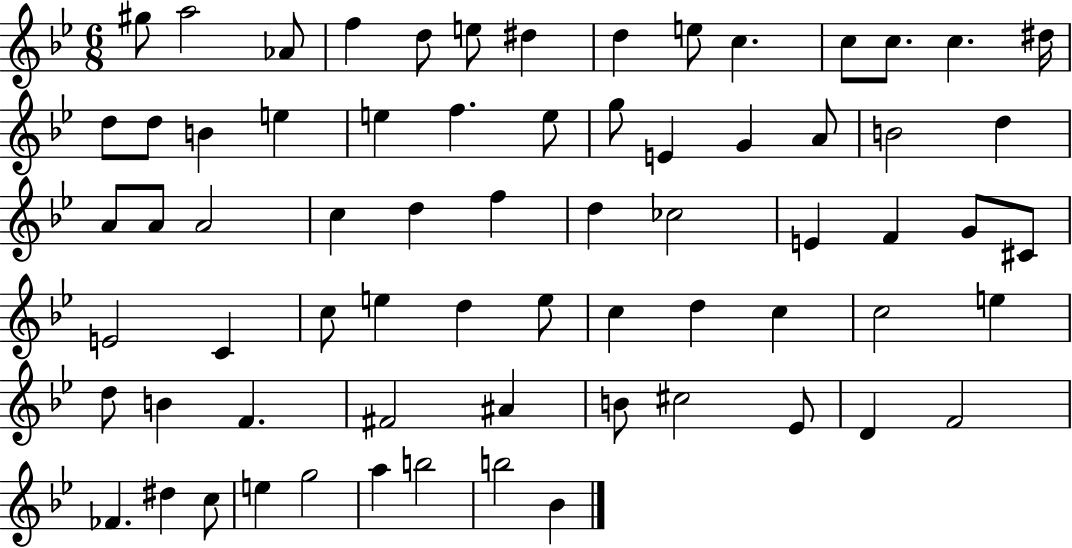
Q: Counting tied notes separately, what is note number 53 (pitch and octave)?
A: F4